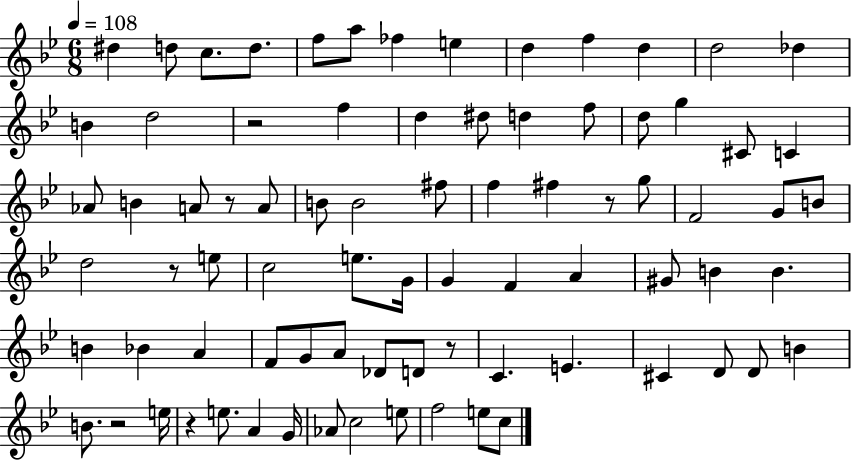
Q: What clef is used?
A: treble